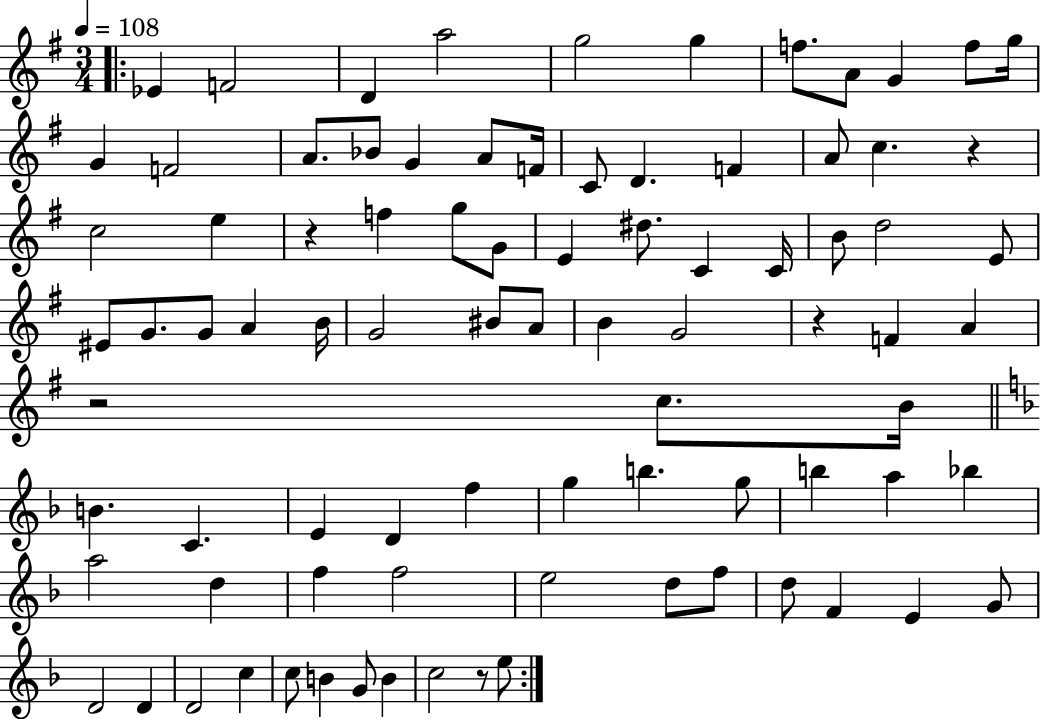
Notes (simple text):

Eb4/q F4/h D4/q A5/h G5/h G5/q F5/e. A4/e G4/q F5/e G5/s G4/q F4/h A4/e. Bb4/e G4/q A4/e F4/s C4/e D4/q. F4/q A4/e C5/q. R/q C5/h E5/q R/q F5/q G5/e G4/e E4/q D#5/e. C4/q C4/s B4/e D5/h E4/e E#4/e G4/e. G4/e A4/q B4/s G4/h B#4/e A4/e B4/q G4/h R/q F4/q A4/q R/h C5/e. B4/s B4/q. C4/q. E4/q D4/q F5/q G5/q B5/q. G5/e B5/q A5/q Bb5/q A5/h D5/q F5/q F5/h E5/h D5/e F5/e D5/e F4/q E4/q G4/e D4/h D4/q D4/h C5/q C5/e B4/q G4/e B4/q C5/h R/e E5/e